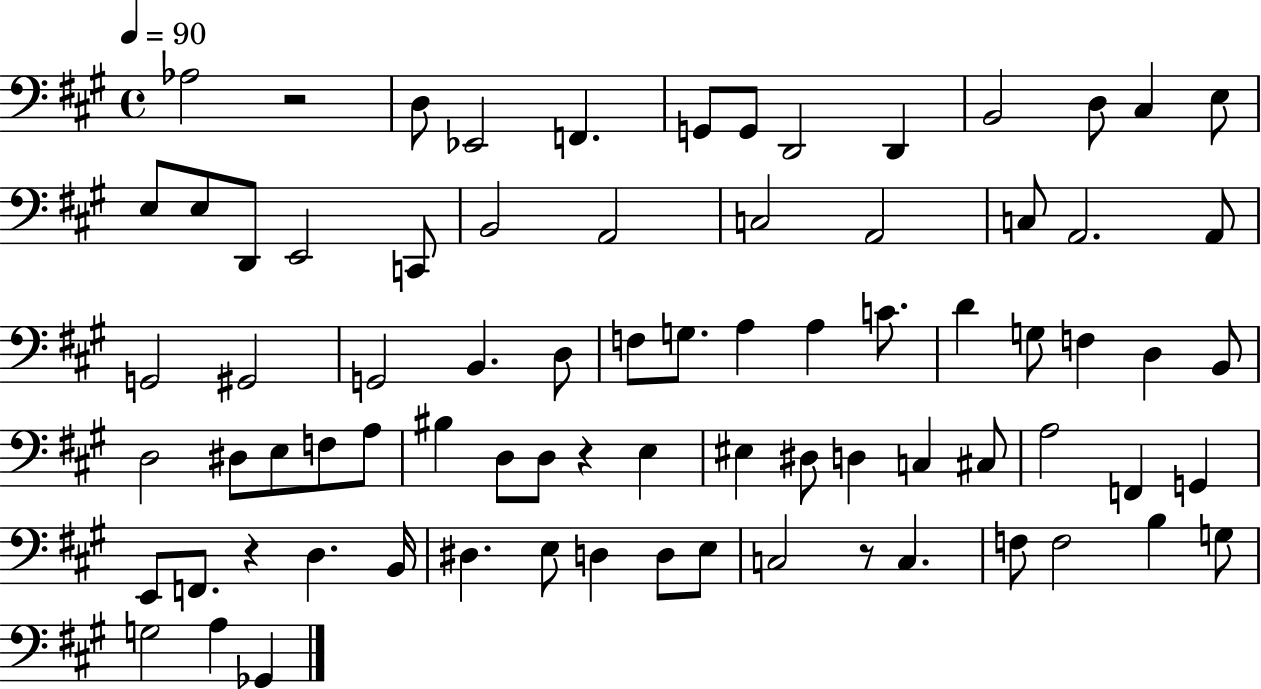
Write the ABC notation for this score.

X:1
T:
M:C
L:1/8
Q:1/4=90
K:A clef=bass
_A,4 z4 | D, _E,,4 =F,,3 | =G,, =G,, D,,4 D,,2 | B,,4 D, C,2 E, |
E, E, D,, E,,4 =C,, | B,,4 A,,4 | =C,4 A,,4 | =C, A,,6 A,, |
=G,,4 ^G,,4 | =G,,4 B,,3 D, | =F, =G,3/2 A,2 A,2 =C3/2 | D2 =G, =F,2 D,2 B,, |
D,4 ^D, E, =F, A, | ^B,2 D, D, z2 E,2 | ^E,2 ^D, =D,2 =C,2 ^C, | A,4 =F,,2 =G,,2 |
E,, =F,,3/2 z2 D,3 B,,/2 | ^D,3 E, =D,2 =D, E, | =C,4 z =C,3 | =F, =F,4 B,2 =G, |
=G,4 A,2 _G,,2 |]